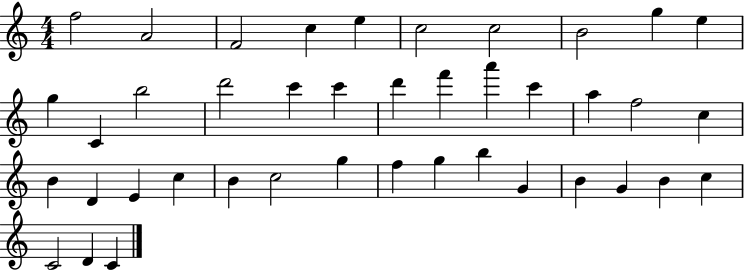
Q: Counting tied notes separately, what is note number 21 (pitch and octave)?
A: A5